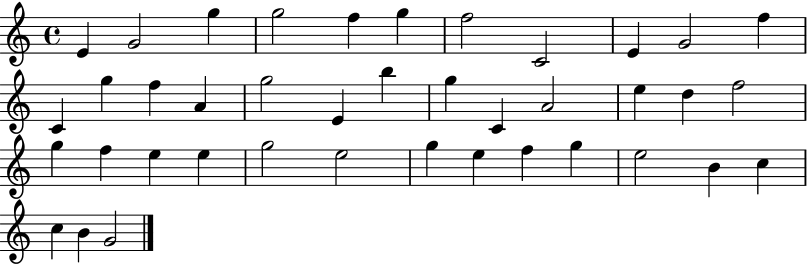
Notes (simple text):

E4/q G4/h G5/q G5/h F5/q G5/q F5/h C4/h E4/q G4/h F5/q C4/q G5/q F5/q A4/q G5/h E4/q B5/q G5/q C4/q A4/h E5/q D5/q F5/h G5/q F5/q E5/q E5/q G5/h E5/h G5/q E5/q F5/q G5/q E5/h B4/q C5/q C5/q B4/q G4/h